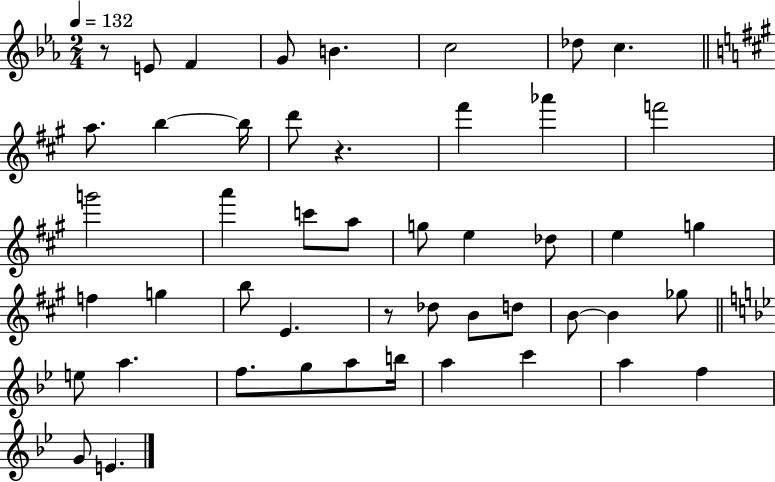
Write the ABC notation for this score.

X:1
T:
M:2/4
L:1/8
Q:1/4=132
K:Eb
z =E F2 | G =B3 | c4 | _d c3 ||
K:A
a3/2 b2- b/2 | d' z3 | f'2 _a'2 | =f'4 |
=g'4 | a'2 =c' a | =g e2 _d | e2 =g2 |
=f2 =g2 | b E3 | z _d B =d | B- B2 _g ||
K:Gm
=e a3 | f3/2 g a =b/2 | a2 c'2 | a2 f2 |
G =E3 |]